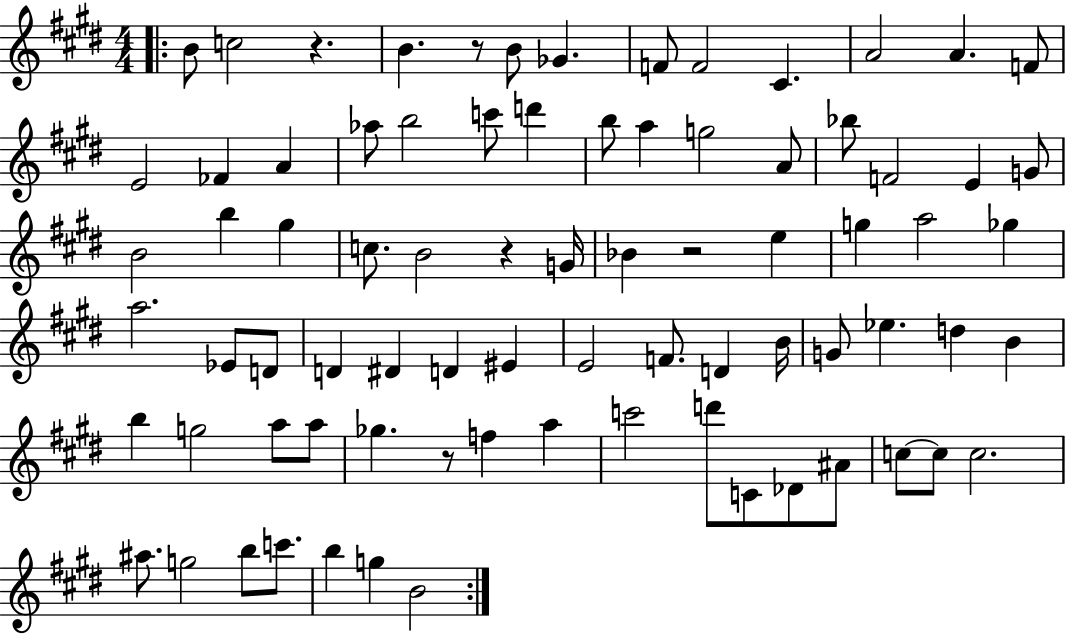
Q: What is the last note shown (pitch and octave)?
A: B4